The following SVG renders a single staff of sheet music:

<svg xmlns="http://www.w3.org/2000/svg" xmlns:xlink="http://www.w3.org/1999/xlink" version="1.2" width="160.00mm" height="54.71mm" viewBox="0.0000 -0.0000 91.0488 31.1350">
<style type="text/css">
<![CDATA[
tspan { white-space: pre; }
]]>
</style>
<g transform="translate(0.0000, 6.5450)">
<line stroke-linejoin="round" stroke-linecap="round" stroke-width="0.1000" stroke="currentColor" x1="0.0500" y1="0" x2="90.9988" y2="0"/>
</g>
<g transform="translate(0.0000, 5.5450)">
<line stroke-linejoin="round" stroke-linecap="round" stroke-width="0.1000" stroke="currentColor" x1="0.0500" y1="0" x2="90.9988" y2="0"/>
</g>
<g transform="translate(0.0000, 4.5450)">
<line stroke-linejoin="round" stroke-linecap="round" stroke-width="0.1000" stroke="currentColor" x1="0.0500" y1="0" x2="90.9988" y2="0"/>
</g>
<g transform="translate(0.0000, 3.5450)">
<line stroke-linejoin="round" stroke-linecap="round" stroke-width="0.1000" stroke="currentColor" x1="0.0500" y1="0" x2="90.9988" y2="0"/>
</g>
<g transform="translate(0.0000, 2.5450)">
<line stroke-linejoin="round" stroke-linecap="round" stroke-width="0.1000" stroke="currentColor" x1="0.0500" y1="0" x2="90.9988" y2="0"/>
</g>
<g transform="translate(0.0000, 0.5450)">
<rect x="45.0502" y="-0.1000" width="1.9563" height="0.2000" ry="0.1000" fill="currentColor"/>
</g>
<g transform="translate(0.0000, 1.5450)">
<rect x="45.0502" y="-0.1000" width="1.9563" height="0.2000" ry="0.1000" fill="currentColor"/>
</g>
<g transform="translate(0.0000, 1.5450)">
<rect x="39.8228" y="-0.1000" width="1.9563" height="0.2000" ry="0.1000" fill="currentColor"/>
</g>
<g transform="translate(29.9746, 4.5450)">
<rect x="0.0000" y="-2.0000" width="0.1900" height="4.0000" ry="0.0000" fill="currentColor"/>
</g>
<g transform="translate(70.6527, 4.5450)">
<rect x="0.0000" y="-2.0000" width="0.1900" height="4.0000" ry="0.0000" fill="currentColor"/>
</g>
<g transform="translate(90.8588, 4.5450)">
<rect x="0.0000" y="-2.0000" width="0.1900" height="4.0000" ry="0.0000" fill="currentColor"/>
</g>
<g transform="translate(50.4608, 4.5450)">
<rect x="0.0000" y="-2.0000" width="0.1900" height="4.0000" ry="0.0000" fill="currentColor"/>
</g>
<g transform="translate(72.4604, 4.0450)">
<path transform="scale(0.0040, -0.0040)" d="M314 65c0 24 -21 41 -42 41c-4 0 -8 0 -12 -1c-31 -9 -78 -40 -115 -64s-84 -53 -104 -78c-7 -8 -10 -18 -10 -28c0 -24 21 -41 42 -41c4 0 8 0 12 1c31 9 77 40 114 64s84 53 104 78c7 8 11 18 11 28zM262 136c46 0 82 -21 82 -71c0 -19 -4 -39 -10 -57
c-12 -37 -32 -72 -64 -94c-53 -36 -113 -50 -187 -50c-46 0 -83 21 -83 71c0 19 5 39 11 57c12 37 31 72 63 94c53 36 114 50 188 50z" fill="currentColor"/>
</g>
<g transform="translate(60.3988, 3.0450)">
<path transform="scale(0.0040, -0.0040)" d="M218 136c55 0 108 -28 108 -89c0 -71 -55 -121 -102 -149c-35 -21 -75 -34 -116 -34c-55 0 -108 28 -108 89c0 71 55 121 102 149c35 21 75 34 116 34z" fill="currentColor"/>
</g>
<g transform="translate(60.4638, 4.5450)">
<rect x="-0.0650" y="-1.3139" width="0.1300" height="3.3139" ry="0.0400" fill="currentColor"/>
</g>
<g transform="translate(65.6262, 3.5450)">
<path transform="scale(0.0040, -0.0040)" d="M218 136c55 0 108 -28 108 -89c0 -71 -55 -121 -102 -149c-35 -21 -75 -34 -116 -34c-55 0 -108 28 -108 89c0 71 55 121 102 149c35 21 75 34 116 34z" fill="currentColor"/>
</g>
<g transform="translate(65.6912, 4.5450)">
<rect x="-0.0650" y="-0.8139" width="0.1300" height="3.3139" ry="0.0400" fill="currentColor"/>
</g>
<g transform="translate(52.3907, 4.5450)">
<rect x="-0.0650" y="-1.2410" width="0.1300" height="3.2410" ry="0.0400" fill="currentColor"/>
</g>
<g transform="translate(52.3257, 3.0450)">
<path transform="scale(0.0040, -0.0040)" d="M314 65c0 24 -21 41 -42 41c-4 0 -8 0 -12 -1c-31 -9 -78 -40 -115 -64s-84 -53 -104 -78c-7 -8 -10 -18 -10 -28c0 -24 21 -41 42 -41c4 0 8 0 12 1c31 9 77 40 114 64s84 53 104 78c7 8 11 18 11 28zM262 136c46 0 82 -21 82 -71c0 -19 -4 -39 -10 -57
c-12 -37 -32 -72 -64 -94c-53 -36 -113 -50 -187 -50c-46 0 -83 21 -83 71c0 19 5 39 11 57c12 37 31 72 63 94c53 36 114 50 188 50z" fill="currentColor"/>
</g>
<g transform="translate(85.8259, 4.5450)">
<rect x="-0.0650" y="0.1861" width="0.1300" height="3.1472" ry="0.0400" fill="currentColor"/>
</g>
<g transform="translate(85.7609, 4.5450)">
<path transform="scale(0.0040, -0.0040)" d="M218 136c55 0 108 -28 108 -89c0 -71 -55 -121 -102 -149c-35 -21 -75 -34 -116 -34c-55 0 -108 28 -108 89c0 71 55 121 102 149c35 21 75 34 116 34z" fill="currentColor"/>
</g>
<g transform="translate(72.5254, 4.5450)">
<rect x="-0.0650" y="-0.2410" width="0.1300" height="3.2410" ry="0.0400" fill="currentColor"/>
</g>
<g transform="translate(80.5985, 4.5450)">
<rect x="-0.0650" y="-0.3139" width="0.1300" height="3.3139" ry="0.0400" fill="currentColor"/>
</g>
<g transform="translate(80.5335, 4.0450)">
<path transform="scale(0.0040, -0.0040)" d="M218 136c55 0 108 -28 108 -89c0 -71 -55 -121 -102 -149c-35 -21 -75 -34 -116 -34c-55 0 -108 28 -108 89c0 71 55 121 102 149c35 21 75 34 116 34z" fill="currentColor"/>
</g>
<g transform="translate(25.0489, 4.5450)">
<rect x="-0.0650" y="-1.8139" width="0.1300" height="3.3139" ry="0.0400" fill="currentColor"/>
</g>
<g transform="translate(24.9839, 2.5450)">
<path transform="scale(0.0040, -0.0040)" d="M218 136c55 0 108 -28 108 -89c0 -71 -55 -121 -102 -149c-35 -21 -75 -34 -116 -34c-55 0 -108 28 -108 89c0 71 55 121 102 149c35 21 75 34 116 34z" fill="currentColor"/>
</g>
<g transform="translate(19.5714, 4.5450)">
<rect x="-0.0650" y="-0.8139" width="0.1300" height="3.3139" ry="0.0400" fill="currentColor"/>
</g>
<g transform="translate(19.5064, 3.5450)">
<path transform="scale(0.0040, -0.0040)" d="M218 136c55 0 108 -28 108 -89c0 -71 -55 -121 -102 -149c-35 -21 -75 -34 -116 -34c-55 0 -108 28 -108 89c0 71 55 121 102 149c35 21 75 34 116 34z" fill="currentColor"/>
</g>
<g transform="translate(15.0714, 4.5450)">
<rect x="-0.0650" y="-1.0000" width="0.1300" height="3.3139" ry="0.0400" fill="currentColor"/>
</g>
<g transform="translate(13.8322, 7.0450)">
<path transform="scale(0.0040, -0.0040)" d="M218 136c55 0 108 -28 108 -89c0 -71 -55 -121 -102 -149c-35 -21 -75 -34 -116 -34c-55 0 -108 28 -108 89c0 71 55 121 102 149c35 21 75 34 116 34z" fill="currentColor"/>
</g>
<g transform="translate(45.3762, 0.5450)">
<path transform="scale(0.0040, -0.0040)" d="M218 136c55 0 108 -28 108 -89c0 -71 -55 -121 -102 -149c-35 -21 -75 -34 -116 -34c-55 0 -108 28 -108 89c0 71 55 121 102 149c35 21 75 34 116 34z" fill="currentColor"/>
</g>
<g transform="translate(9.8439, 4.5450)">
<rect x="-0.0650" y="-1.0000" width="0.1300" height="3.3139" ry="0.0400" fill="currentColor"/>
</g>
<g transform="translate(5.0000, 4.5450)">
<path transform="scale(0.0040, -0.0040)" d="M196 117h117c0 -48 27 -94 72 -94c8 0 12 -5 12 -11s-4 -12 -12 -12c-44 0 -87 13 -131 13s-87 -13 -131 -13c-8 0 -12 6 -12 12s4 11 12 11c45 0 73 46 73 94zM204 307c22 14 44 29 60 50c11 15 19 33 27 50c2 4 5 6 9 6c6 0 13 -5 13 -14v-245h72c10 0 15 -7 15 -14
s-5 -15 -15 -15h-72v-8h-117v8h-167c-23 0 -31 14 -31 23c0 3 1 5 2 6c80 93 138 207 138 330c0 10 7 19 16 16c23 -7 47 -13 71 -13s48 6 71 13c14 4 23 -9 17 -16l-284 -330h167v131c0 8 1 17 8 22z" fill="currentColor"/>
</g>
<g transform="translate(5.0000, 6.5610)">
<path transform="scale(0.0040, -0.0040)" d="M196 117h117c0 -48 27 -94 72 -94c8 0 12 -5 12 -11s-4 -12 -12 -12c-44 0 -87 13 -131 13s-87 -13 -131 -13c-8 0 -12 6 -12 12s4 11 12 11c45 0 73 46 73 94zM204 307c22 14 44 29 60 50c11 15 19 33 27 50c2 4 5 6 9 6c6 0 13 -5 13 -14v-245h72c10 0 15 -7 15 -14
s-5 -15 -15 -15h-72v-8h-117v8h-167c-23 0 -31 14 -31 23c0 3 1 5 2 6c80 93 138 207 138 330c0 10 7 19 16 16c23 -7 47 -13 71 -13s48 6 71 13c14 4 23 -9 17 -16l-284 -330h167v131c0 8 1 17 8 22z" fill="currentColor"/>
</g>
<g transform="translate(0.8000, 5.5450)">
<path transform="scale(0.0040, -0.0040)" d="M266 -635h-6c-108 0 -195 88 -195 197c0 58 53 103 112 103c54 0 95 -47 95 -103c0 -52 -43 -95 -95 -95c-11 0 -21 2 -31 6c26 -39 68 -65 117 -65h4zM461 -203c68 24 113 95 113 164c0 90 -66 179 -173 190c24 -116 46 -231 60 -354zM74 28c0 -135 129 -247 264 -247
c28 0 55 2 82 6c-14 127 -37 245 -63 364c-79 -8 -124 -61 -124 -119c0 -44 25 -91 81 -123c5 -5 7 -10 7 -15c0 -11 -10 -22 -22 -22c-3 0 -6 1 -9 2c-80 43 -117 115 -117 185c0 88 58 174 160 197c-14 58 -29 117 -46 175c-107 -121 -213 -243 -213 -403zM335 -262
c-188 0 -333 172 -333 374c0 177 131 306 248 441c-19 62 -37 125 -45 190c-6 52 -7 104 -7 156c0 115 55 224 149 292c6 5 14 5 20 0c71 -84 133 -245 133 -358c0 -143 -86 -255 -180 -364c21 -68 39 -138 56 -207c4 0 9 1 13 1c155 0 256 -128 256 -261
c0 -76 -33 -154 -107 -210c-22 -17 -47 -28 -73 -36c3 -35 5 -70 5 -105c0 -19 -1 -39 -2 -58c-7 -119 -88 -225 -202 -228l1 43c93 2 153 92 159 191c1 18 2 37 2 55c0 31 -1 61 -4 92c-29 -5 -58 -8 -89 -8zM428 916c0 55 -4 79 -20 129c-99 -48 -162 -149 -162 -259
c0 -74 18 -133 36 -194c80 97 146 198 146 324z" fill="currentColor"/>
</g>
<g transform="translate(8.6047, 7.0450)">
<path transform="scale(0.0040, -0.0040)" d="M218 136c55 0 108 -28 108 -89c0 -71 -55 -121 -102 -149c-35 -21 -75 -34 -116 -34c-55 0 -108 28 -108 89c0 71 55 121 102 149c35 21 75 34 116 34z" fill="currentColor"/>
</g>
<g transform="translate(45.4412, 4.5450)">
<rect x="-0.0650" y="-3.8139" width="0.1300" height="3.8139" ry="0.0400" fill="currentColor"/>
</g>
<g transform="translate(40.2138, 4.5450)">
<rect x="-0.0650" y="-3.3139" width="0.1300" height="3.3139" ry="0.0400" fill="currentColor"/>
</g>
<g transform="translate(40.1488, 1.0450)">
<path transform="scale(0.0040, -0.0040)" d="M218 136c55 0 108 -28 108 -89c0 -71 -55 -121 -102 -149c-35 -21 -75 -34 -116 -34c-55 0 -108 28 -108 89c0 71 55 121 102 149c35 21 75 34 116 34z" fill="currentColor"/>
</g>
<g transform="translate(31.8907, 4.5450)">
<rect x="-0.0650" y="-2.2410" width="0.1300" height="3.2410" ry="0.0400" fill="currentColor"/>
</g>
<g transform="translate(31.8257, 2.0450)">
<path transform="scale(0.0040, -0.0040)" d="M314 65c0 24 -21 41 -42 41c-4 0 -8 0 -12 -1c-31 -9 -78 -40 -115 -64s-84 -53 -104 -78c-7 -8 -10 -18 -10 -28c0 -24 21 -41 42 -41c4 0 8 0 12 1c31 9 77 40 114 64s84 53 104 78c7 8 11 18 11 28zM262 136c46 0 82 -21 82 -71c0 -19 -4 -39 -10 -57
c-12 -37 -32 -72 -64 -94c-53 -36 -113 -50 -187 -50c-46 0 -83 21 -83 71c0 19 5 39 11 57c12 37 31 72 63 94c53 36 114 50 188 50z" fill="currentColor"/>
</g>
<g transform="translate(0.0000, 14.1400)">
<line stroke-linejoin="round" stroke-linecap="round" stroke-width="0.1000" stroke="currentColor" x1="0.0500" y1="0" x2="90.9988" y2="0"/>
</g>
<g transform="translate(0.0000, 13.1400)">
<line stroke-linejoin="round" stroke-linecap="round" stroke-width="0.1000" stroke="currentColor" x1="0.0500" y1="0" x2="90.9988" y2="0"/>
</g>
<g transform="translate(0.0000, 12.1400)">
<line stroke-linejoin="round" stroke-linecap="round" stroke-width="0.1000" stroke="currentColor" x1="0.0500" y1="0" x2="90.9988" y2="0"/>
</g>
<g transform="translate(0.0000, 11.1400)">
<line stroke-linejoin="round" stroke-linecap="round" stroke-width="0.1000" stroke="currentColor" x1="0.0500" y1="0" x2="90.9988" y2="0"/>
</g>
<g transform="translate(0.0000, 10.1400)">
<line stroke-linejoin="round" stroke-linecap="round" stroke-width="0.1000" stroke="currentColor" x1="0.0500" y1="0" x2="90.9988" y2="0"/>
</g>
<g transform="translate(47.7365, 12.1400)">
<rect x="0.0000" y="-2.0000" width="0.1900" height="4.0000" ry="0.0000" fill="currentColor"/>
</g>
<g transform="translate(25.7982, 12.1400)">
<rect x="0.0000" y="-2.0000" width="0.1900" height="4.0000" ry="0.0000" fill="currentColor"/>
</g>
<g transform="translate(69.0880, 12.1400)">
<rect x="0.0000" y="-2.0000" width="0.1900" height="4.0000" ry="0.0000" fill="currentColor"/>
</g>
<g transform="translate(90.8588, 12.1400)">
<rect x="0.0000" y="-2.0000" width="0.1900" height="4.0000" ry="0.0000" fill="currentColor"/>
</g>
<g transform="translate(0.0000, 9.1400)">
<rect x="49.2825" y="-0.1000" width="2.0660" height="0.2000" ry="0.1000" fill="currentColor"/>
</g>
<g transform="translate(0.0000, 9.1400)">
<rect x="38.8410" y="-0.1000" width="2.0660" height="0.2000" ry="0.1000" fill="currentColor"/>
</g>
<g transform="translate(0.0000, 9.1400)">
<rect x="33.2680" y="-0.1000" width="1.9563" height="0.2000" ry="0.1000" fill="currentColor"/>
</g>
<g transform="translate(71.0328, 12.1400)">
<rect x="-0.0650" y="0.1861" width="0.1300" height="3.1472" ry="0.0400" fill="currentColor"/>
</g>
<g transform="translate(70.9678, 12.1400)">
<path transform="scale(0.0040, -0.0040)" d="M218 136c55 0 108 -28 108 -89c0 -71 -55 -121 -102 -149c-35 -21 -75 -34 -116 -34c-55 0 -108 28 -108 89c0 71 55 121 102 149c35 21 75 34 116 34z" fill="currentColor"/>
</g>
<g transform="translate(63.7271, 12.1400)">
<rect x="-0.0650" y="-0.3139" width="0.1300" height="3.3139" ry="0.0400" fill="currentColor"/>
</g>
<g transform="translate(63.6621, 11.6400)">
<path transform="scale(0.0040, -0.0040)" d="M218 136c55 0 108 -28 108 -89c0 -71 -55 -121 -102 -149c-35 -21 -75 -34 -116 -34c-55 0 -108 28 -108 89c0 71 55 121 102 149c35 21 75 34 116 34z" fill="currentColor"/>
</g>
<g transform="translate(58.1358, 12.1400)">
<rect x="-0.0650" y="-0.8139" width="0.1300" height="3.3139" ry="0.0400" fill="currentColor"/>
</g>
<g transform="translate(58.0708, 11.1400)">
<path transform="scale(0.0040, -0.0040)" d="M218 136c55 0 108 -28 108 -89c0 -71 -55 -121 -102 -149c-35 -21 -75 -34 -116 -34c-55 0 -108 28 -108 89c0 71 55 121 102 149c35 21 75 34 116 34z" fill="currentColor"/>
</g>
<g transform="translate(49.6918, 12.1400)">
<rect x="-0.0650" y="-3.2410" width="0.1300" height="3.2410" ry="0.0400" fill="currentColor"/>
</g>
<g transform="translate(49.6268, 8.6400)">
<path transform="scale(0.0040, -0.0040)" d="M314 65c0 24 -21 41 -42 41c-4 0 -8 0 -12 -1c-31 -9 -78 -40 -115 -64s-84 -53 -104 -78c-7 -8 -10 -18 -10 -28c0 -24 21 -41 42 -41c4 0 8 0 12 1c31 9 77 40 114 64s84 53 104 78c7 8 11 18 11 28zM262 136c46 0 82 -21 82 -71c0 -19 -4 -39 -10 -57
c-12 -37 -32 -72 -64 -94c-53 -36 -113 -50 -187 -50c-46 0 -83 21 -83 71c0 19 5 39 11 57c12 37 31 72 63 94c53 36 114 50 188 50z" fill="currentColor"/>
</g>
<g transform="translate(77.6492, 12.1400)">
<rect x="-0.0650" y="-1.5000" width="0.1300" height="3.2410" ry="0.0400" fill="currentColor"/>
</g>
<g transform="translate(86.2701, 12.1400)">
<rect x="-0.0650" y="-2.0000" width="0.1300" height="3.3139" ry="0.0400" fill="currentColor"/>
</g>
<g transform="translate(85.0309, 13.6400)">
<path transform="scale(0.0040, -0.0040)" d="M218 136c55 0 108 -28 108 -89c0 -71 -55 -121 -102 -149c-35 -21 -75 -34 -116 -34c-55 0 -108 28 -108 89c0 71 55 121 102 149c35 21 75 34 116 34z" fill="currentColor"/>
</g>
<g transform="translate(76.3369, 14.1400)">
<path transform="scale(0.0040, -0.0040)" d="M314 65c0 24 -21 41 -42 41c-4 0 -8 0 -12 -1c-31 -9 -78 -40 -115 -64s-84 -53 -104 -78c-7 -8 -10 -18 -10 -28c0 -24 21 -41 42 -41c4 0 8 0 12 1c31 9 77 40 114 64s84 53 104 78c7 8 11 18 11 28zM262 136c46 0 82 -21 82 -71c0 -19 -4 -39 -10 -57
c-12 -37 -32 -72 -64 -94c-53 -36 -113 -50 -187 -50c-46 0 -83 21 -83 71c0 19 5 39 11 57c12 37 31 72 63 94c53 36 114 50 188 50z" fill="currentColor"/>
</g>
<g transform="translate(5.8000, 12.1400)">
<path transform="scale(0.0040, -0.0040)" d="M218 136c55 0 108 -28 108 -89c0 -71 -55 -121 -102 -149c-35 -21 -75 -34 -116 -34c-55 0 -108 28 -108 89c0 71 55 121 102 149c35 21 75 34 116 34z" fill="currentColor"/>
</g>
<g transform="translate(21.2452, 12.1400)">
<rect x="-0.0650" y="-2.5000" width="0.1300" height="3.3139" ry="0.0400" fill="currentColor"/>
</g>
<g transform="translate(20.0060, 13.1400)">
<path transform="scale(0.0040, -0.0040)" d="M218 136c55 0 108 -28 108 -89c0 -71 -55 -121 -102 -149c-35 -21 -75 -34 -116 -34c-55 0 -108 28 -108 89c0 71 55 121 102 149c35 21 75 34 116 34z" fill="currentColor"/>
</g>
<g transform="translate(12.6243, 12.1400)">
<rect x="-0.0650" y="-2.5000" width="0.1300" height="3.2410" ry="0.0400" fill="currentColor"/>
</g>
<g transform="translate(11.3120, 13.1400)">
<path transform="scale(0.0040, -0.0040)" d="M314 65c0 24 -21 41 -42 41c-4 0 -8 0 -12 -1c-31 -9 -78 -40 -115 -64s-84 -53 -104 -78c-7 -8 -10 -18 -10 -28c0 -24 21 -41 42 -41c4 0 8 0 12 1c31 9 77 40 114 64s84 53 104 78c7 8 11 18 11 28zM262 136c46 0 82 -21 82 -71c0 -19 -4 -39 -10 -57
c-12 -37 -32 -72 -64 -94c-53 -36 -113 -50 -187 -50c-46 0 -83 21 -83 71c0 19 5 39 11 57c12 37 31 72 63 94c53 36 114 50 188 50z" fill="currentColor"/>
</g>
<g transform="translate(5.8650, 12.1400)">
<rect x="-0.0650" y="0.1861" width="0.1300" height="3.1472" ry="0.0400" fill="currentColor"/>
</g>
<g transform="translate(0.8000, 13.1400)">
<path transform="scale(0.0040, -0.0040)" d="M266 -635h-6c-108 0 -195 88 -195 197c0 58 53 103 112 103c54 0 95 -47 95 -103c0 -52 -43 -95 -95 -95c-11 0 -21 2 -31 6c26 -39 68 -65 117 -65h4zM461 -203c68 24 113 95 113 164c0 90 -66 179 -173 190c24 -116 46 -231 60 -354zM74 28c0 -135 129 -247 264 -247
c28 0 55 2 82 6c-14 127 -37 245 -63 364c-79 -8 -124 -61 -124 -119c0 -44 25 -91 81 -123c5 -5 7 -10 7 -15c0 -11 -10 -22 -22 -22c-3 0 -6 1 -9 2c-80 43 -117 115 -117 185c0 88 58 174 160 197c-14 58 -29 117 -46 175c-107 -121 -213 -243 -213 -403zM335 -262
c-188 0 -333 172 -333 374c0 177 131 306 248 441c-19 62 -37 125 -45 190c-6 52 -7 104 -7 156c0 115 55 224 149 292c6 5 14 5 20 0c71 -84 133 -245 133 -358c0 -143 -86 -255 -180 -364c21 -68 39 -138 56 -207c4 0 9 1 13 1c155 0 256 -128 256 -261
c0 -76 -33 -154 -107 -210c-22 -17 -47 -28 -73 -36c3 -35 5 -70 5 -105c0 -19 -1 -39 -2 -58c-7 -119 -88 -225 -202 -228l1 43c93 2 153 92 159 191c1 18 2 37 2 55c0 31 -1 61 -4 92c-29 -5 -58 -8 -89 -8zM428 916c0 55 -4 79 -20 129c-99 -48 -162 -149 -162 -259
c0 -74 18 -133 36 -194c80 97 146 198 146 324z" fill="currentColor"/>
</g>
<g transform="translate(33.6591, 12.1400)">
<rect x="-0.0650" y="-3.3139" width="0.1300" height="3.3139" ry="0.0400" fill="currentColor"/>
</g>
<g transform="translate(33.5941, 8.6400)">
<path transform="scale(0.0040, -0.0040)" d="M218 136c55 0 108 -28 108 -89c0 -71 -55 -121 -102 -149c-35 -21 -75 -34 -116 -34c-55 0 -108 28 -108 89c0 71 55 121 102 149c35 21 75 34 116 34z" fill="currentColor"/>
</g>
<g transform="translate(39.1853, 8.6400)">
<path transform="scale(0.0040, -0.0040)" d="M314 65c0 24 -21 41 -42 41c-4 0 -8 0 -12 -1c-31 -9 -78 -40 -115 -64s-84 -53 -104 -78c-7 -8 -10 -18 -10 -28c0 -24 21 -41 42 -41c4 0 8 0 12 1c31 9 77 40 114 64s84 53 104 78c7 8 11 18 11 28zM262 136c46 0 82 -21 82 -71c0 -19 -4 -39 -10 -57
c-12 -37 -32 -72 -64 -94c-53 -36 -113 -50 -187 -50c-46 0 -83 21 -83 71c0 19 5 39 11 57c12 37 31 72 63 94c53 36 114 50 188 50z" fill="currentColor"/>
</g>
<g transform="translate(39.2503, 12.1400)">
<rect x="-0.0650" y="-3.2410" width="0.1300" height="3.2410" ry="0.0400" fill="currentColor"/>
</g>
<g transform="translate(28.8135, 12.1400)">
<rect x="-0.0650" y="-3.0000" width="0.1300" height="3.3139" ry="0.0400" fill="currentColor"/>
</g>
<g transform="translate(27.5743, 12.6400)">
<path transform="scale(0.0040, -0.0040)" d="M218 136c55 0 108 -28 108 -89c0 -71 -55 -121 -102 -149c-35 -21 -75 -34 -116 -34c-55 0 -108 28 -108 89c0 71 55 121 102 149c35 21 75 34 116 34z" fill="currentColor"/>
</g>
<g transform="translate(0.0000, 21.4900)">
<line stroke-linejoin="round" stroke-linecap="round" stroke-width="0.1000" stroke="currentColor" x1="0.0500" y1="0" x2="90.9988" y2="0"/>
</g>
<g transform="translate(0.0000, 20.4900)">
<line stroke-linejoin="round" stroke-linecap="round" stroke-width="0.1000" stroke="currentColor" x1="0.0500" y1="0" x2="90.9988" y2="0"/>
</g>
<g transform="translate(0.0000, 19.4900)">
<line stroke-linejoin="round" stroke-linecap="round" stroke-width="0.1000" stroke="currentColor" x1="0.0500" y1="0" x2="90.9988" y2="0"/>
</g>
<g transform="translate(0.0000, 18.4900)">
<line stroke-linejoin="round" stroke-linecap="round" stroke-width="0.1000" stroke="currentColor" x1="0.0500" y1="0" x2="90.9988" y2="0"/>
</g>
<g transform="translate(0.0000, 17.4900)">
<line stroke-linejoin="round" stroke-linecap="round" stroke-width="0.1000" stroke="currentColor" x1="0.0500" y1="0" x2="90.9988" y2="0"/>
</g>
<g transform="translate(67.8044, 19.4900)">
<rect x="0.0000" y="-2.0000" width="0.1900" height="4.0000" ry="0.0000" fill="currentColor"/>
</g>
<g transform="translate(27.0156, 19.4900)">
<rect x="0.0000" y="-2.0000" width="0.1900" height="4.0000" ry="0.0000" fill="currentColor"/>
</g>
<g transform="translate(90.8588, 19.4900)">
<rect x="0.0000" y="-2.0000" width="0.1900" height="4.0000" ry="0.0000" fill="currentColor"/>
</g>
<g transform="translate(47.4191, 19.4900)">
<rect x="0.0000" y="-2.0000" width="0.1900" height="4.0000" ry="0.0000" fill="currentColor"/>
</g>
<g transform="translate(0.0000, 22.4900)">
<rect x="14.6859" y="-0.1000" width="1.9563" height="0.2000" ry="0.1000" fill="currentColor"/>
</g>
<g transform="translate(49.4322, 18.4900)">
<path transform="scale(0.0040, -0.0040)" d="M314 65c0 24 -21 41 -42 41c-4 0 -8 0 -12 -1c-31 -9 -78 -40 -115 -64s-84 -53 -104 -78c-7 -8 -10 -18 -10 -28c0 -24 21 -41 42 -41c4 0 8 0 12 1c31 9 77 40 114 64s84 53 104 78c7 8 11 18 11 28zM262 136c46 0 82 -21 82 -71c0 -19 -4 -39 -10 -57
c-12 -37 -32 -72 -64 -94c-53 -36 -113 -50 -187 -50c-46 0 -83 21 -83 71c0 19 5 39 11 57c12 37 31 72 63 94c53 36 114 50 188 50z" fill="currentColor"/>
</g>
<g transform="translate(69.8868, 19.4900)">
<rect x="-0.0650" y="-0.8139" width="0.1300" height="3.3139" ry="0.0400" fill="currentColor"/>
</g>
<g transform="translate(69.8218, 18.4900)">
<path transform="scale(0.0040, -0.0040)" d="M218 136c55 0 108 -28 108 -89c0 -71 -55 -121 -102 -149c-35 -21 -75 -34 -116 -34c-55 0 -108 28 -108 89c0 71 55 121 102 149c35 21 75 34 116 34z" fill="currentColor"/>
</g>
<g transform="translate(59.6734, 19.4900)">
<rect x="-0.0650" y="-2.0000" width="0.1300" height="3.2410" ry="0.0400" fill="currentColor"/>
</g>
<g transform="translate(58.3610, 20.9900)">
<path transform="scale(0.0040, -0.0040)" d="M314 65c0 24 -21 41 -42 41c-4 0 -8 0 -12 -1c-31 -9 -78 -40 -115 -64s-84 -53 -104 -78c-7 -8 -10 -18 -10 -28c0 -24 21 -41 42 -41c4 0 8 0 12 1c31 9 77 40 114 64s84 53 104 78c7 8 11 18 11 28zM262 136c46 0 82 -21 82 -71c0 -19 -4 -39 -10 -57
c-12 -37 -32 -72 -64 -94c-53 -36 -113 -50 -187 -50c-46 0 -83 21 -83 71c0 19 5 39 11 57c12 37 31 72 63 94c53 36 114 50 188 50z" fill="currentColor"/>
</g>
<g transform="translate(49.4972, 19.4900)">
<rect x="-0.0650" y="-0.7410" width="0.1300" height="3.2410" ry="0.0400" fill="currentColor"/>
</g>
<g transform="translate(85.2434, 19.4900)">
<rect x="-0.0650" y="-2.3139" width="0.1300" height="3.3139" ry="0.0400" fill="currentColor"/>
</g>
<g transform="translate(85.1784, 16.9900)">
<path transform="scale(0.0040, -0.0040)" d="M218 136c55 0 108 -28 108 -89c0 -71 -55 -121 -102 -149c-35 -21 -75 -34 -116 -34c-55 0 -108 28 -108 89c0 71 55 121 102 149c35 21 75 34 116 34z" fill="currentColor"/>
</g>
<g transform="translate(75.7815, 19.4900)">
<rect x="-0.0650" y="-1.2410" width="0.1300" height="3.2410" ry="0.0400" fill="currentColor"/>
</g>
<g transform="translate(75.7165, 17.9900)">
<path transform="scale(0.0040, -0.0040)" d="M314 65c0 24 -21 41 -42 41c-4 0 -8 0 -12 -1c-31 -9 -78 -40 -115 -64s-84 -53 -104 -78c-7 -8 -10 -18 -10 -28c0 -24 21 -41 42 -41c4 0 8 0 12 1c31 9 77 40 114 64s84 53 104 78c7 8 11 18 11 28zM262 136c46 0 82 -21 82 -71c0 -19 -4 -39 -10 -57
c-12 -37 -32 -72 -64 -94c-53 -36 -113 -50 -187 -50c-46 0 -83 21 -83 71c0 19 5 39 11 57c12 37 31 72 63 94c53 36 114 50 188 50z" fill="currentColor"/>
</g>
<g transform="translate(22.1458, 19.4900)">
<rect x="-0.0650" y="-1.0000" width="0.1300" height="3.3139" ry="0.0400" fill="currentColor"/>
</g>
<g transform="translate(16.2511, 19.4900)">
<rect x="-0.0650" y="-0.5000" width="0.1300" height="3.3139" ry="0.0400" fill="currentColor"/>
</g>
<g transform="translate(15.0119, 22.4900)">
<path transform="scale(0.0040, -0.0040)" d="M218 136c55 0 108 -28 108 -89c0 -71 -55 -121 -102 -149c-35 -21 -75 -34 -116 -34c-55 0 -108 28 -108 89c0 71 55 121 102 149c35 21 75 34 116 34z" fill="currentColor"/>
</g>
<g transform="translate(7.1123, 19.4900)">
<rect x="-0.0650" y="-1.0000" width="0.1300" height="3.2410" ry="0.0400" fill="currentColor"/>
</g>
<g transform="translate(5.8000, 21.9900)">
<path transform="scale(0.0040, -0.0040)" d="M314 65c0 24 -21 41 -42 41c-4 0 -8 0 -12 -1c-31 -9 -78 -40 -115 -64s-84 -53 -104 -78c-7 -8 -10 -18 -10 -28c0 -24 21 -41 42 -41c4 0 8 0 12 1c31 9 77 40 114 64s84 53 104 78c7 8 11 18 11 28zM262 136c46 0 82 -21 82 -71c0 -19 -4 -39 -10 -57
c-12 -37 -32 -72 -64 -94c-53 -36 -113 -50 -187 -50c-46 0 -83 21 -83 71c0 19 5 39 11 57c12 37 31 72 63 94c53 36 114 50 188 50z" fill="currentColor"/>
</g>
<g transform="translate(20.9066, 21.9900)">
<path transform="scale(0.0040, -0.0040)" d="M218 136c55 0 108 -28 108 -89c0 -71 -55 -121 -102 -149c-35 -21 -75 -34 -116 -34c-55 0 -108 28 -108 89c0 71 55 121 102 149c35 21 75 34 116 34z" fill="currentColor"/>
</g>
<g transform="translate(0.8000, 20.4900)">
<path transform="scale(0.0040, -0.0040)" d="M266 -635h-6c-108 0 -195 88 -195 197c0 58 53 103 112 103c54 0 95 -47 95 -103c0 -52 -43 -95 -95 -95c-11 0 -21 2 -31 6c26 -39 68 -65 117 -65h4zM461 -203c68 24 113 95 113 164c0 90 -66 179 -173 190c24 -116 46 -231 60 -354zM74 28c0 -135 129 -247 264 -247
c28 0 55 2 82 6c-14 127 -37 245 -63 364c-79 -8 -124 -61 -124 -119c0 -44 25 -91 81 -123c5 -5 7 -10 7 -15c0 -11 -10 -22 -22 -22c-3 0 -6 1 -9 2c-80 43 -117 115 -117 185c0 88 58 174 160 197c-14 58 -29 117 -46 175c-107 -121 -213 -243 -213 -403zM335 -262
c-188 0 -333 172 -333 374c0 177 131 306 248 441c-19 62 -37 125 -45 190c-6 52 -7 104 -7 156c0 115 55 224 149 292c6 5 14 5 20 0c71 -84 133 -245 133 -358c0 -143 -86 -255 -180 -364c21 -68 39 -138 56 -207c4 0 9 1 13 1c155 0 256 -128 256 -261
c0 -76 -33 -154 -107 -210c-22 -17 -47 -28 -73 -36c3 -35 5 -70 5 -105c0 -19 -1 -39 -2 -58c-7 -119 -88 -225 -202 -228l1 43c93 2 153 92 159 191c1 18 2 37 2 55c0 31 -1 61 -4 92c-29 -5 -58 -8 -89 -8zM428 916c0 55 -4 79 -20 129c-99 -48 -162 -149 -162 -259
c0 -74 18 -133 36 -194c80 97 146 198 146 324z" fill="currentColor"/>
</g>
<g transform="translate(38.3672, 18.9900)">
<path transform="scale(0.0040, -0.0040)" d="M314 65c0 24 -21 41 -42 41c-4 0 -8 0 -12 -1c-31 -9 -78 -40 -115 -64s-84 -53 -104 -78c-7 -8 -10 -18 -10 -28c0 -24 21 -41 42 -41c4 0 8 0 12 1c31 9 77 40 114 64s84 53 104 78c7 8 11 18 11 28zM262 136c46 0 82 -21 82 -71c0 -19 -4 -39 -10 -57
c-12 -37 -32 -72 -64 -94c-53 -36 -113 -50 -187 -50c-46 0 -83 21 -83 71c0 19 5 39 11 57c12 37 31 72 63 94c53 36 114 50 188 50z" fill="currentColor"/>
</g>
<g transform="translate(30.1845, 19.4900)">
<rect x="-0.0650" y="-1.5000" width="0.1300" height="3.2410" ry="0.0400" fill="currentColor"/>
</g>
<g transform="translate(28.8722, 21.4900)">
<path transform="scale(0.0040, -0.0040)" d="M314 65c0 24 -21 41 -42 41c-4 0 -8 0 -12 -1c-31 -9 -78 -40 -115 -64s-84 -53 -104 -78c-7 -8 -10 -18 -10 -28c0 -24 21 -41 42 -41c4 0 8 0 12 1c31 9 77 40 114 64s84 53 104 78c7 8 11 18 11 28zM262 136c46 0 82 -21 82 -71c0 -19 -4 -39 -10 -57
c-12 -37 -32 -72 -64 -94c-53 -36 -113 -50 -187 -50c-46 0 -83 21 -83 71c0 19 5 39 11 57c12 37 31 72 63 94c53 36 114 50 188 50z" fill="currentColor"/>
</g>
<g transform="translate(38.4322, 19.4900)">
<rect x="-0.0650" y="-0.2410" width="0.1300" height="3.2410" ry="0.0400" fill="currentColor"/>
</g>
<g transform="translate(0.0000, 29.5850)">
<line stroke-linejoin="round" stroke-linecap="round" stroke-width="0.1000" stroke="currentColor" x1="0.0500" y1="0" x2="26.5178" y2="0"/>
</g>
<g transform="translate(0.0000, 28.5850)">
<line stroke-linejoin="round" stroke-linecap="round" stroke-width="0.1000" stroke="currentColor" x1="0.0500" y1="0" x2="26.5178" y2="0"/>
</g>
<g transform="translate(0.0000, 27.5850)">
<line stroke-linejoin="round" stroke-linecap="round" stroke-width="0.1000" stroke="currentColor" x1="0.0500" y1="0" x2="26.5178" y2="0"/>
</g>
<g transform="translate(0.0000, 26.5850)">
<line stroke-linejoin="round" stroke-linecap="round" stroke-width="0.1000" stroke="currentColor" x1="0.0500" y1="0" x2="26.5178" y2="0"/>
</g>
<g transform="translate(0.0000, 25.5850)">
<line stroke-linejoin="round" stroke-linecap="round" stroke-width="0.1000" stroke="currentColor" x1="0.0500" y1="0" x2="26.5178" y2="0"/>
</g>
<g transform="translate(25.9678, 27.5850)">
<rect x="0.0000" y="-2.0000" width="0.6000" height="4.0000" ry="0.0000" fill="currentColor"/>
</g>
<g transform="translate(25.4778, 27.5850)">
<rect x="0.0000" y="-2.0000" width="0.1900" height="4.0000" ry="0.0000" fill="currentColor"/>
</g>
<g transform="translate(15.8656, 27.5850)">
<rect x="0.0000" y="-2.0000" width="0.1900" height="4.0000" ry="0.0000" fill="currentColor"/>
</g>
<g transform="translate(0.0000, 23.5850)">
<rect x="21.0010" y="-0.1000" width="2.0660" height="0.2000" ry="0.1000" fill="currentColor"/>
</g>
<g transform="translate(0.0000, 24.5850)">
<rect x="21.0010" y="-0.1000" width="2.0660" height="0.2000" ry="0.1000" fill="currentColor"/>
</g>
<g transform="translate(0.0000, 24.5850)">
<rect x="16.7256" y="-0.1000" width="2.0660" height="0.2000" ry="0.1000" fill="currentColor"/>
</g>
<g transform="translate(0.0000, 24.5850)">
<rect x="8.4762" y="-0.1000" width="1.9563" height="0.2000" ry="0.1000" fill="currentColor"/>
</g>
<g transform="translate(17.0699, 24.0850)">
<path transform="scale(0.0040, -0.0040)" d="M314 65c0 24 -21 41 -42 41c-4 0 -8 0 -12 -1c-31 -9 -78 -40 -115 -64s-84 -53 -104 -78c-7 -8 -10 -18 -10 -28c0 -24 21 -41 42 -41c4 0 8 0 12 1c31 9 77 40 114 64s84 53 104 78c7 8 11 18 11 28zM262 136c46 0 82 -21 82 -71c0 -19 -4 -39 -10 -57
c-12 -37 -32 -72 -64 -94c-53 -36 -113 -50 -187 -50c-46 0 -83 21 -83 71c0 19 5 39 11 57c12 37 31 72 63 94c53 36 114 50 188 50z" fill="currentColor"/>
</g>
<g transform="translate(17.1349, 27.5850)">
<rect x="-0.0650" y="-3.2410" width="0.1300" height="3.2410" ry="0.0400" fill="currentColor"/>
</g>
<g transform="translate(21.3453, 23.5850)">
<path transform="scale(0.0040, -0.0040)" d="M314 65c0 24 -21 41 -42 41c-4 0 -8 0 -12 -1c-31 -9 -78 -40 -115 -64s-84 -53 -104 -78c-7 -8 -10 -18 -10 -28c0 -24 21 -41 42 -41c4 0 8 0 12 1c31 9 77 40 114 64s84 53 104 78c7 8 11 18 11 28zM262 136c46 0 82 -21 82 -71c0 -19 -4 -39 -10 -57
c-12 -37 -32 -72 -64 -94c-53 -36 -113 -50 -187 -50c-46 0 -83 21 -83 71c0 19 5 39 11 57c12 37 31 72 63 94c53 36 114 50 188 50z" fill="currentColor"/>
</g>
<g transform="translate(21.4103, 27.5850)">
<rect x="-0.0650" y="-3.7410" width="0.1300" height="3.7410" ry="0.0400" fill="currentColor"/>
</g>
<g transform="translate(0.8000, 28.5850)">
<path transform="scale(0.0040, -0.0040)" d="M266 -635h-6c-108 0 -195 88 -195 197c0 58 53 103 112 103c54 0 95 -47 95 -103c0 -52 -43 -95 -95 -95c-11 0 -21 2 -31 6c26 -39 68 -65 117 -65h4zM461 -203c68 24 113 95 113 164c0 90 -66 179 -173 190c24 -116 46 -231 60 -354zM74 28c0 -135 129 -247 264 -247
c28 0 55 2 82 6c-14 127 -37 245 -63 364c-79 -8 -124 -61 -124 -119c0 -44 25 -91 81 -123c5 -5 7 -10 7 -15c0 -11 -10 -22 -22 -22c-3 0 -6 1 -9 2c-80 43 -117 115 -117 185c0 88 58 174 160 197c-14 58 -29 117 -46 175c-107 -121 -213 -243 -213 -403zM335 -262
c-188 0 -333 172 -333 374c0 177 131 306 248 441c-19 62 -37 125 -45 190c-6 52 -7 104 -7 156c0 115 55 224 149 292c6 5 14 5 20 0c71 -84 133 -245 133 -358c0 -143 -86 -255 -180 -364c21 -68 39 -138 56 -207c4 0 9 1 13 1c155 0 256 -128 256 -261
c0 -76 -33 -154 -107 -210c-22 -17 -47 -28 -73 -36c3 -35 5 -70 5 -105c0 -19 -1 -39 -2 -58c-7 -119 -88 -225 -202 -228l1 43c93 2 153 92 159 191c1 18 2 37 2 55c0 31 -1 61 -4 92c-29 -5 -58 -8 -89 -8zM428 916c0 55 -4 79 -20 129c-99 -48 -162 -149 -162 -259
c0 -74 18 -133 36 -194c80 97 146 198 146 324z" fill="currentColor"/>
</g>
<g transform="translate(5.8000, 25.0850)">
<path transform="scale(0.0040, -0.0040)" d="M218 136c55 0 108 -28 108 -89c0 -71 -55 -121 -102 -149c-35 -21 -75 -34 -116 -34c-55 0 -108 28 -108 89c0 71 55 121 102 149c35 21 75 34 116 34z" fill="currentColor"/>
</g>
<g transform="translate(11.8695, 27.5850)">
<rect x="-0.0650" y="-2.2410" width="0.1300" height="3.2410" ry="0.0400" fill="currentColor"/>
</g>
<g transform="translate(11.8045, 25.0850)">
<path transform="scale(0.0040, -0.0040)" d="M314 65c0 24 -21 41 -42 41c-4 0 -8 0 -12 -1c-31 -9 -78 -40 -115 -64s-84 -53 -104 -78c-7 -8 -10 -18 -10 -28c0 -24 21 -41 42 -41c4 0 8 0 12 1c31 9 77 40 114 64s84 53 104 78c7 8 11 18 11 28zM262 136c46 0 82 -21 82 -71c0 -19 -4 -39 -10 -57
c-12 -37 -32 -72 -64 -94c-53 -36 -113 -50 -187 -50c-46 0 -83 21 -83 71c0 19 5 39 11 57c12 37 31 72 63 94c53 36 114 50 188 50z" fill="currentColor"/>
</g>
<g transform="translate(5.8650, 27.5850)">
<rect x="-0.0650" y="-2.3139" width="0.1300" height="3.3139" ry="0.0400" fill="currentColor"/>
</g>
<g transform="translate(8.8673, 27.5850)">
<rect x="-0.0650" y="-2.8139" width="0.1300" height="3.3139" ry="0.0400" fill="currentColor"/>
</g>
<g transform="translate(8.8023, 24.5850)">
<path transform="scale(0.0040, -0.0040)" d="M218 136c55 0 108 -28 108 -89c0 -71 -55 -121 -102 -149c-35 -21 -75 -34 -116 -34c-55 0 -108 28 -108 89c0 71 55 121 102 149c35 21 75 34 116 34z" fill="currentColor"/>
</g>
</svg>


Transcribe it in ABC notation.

X:1
T:
M:4/4
L:1/8
K:C
D2 D2 d2 f2 | g4 b2 c'2 | e4 e2 d2 | c4 c2 B2 |
B2 G4 G2 | A2 b2 b4 | b4 d2 c2 | B2 E4 F2 |
D4 C2 D2 | E4 c4 | d4 F4 | d2 e4 g2 |
g2 a2 g4 | b4 c'4 |]